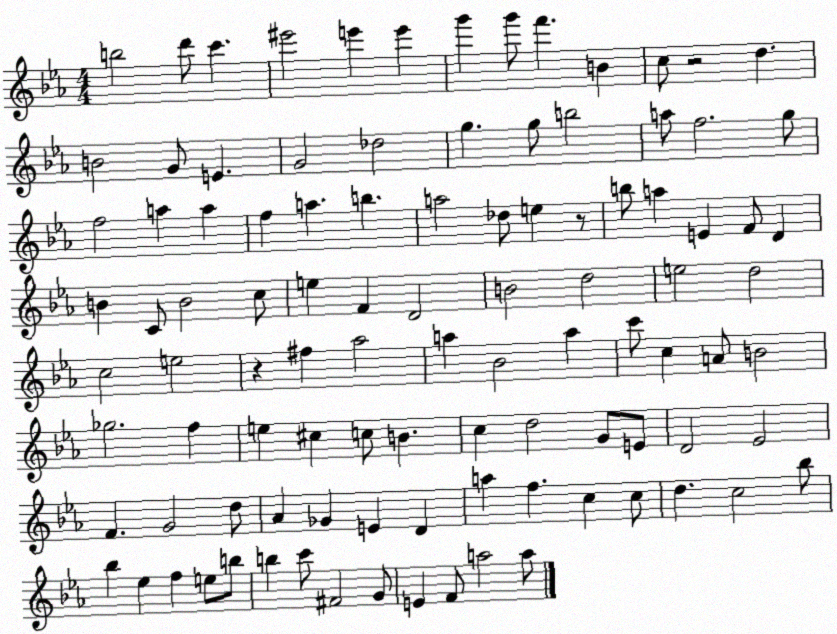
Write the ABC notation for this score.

X:1
T:
M:4/4
L:1/8
K:Eb
=b4 d' c'3 | ^e'4 =e'2 =e'2 | g'2 g' f'3 =B2 | c z4 d3 |
=B4 G =E3 | G4 _d4 | g3 g =b4 | =a f6 g |
f4 =a2 =a2 | f2 =a3 =b3 | =a4 _d =e2 z | =b =a2 =E2 F D2 |
=B2 C =B4 c | =e2 F2 D4 | =B4 d4 | =e4 d4 |
c4 =e4 | z2 ^f2 a4 | =a2 B4 =a2 | c' c2 =A =B4 |
_g6 f2 | =e2 ^c2 =c =B3 | c2 d4 G =E | D4 E4 |
F3 G4 d | A2 _G2 =E2 D2 | =a2 f3 c2 c | d3 c4 b |
b2 e2 f2 =e =b | =b2 c' ^F4 G | =E2 F =a4 =a |]